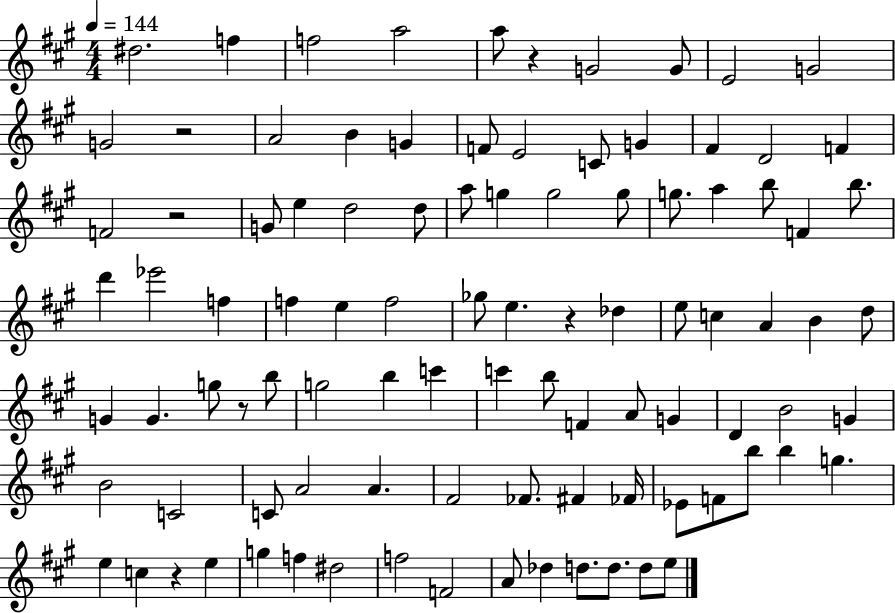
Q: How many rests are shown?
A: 6